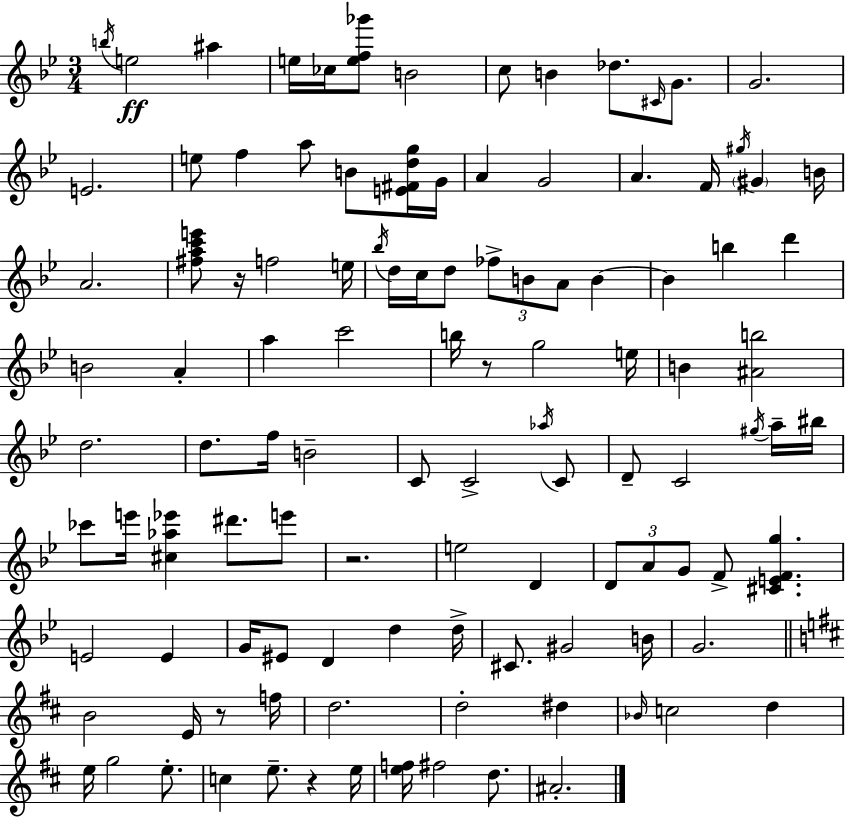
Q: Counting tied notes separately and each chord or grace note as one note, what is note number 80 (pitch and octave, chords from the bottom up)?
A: E#4